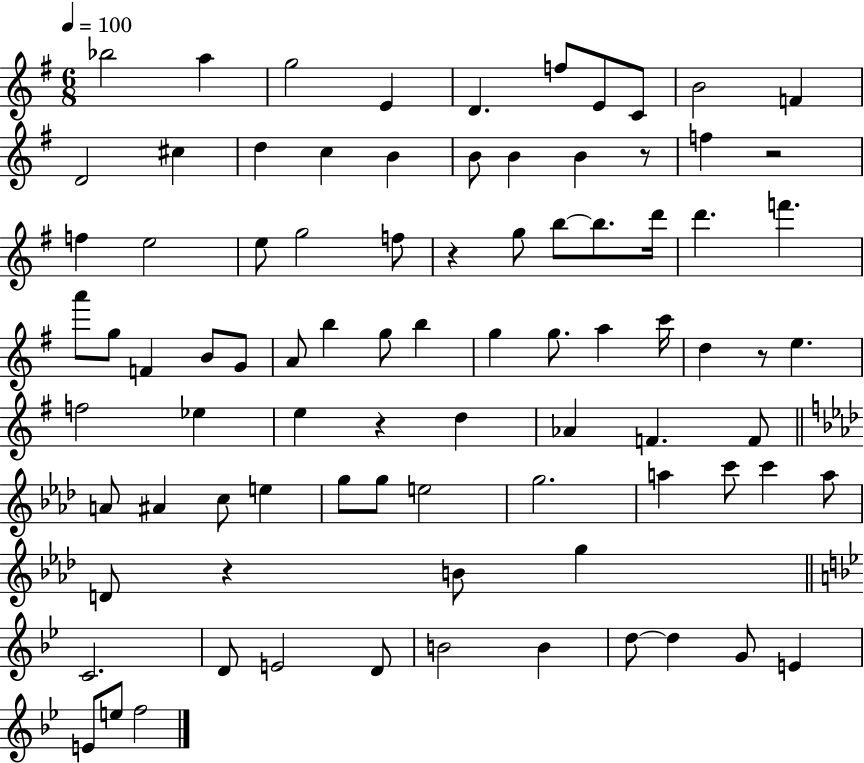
{
  \clef treble
  \numericTimeSignature
  \time 6/8
  \key g \major
  \tempo 4 = 100
  bes''2 a''4 | g''2 e'4 | d'4. f''8 e'8 c'8 | b'2 f'4 | \break d'2 cis''4 | d''4 c''4 b'4 | b'8 b'4 b'4 r8 | f''4 r2 | \break f''4 e''2 | e''8 g''2 f''8 | r4 g''8 b''8~ b''8. d'''16 | d'''4. f'''4. | \break a'''8 g''8 f'4 b'8 g'8 | a'8 b''4 g''8 b''4 | g''4 g''8. a''4 c'''16 | d''4 r8 e''4. | \break f''2 ees''4 | e''4 r4 d''4 | aes'4 f'4. f'8 | \bar "||" \break \key aes \major a'8 ais'4 c''8 e''4 | g''8 g''8 e''2 | g''2. | a''4 c'''8 c'''4 a''8 | \break d'8 r4 b'8 g''4 | \bar "||" \break \key g \minor c'2. | d'8 e'2 d'8 | b'2 b'4 | d''8~ d''4 g'8 e'4 | \break e'8 e''8 f''2 | \bar "|."
}